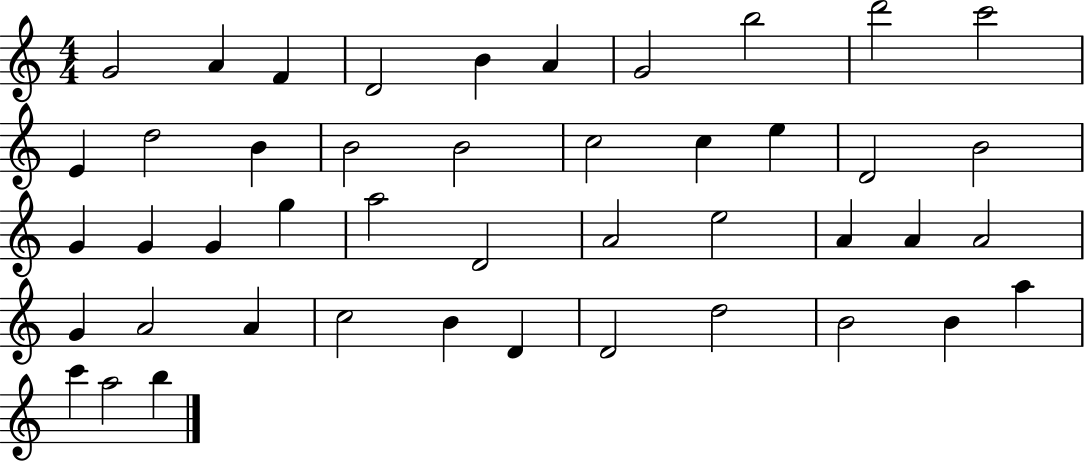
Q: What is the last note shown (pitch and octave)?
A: B5